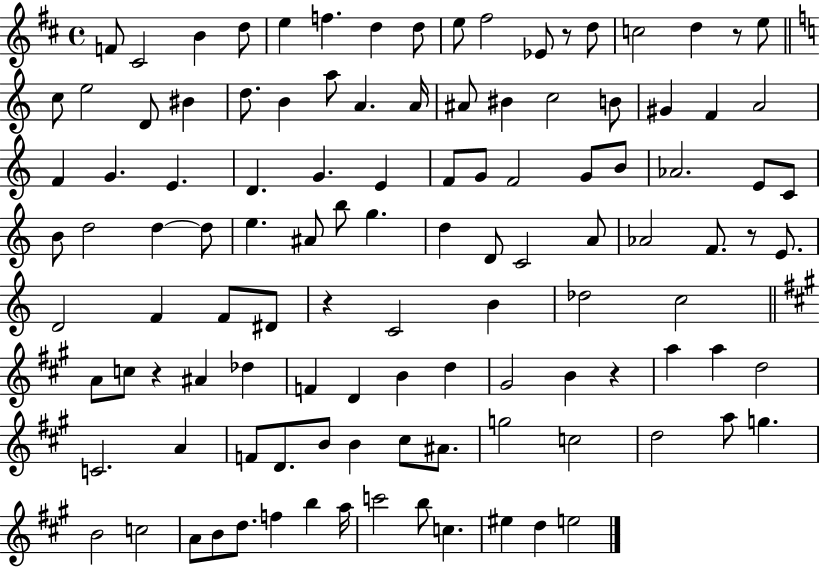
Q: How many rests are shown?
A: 6